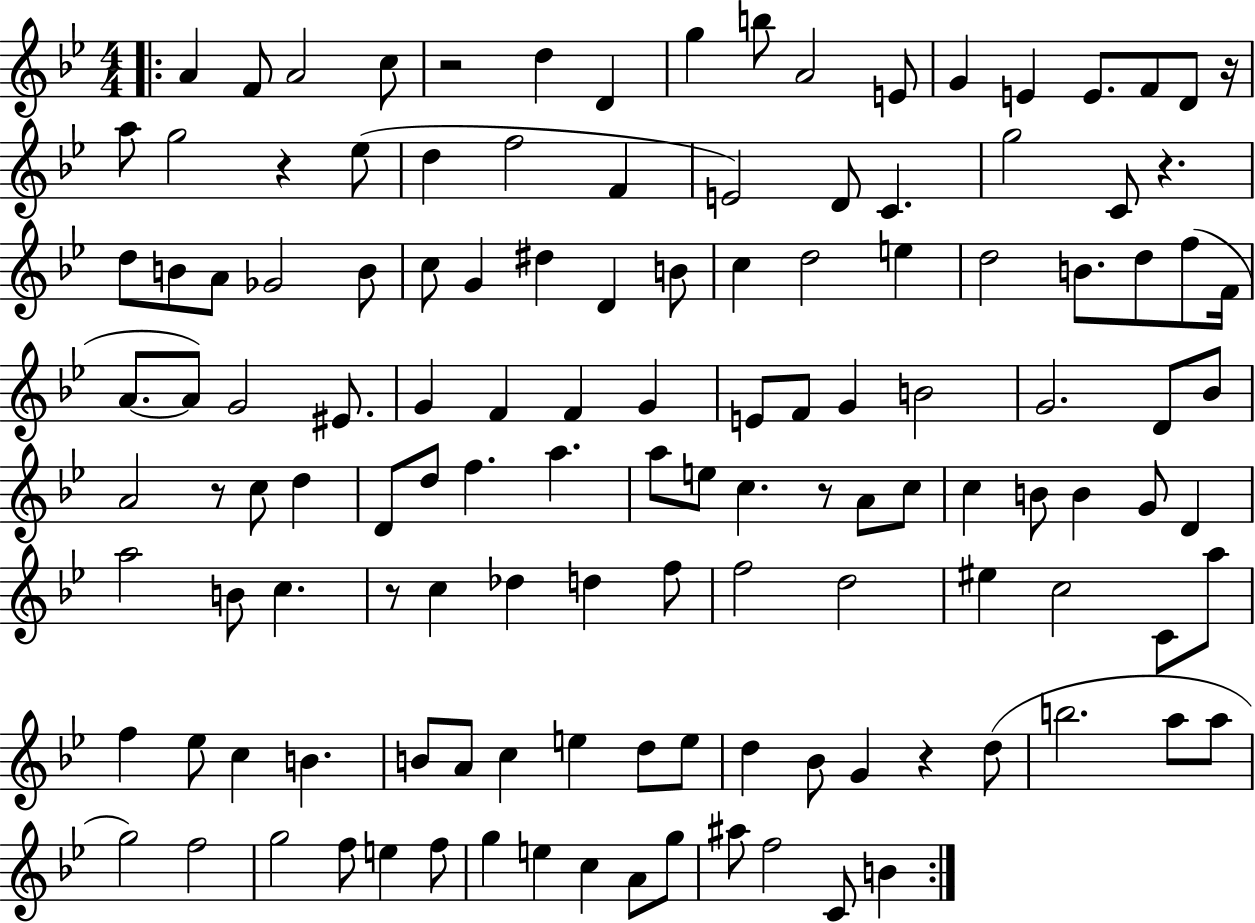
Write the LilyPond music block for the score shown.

{
  \clef treble
  \numericTimeSignature
  \time 4/4
  \key bes \major
  \repeat volta 2 { \bar ".|:" a'4 f'8 a'2 c''8 | r2 d''4 d'4 | g''4 b''8 a'2 e'8 | g'4 e'4 e'8. f'8 d'8 r16 | \break a''8 g''2 r4 ees''8( | d''4 f''2 f'4 | e'2) d'8 c'4. | g''2 c'8 r4. | \break d''8 b'8 a'8 ges'2 b'8 | c''8 g'4 dis''4 d'4 b'8 | c''4 d''2 e''4 | d''2 b'8. d''8 f''8( f'16 | \break a'8.~ a'8) g'2 eis'8. | g'4 f'4 f'4 g'4 | e'8 f'8 g'4 b'2 | g'2. d'8 bes'8 | \break a'2 r8 c''8 d''4 | d'8 d''8 f''4. a''4. | a''8 e''8 c''4. r8 a'8 c''8 | c''4 b'8 b'4 g'8 d'4 | \break a''2 b'8 c''4. | r8 c''4 des''4 d''4 f''8 | f''2 d''2 | eis''4 c''2 c'8 a''8 | \break f''4 ees''8 c''4 b'4. | b'8 a'8 c''4 e''4 d''8 e''8 | d''4 bes'8 g'4 r4 d''8( | b''2. a''8 a''8 | \break g''2) f''2 | g''2 f''8 e''4 f''8 | g''4 e''4 c''4 a'8 g''8 | ais''8 f''2 c'8 b'4 | \break }
}